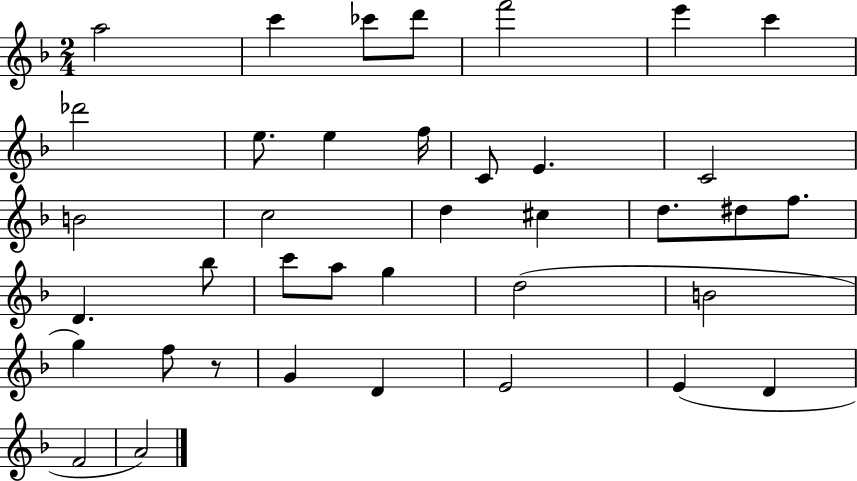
{
  \clef treble
  \numericTimeSignature
  \time 2/4
  \key f \major
  a''2 | c'''4 ces'''8 d'''8 | f'''2 | e'''4 c'''4 | \break des'''2 | e''8. e''4 f''16 | c'8 e'4. | c'2 | \break b'2 | c''2 | d''4 cis''4 | d''8. dis''8 f''8. | \break d'4. bes''8 | c'''8 a''8 g''4 | d''2( | b'2 | \break g''4) f''8 r8 | g'4 d'4 | e'2 | e'4( d'4 | \break f'2 | a'2) | \bar "|."
}